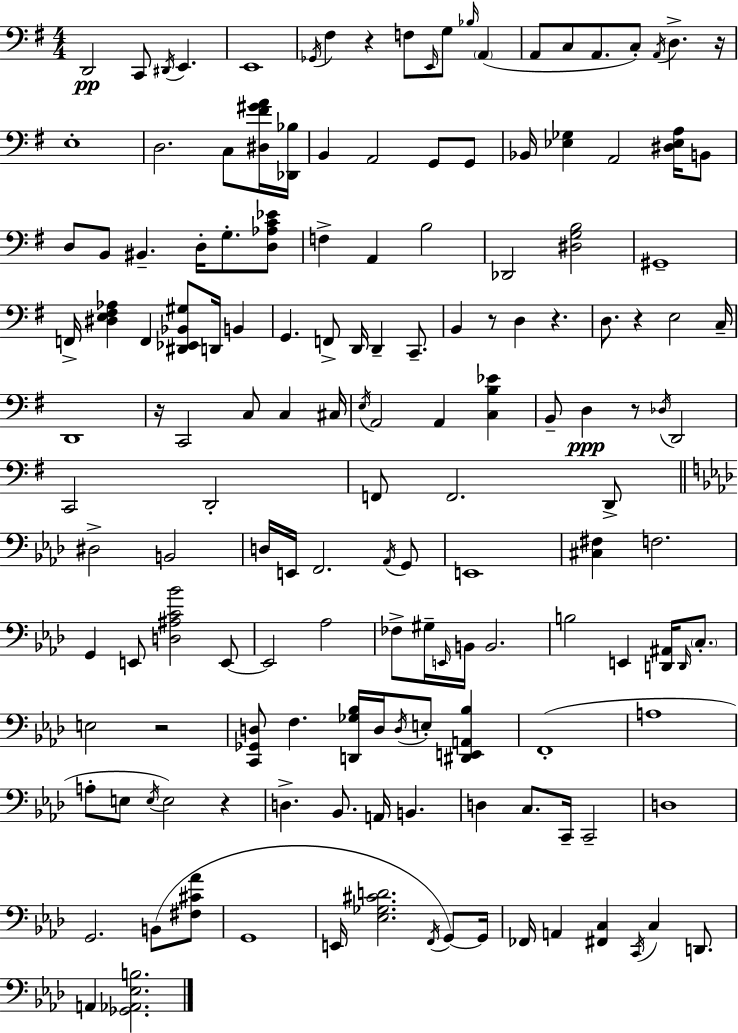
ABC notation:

X:1
T:
M:4/4
L:1/8
K:G clef=bass
!pp!D,,4 C,, {/^D,,/2} E,,3 | E,,8 | {/_G,,/2} F,2 z2 =F, {E,,/2} =G, {_B,/2} (A,,2 | A,, C, A,,3/2 .C,) {/A,,/2} !accent!D,3 z/2 |
.E,8 | D,6 C, [^D,F^GA]/2 [_D,,_B,]/2 | B,,2 A,,4 G,, G,, | _B,,/2 [_E,_G,]2 A,,4 [^D,_E,A,]/2 =B,, |
D, B,, !tenuto!^B,,3 .D,/2 .G,3/2 [D,_A,C_E] | !accent!=F,2 A,,2 B,4 | _D,,4 [^D,G,B,]4 | !tenuto!^G,,8 |
!accent!=F,,/2 [^D,E,^F,_A,]2 =F,,2 [^D,,_E,,_B,,^G,] =D,,/2 =B,,2 | G,,3 !accent!=F,, D,,/2 !tenuto!D,,2 !tenuto!C,,3/2 | B,,2 z D,2 z3 | D,3/2 z2 E,4 !tenuto!C,/2 |
D,,8 | z/2 C,,4 C, C,2 ^C,/2 | {/E,/2} A,,4 A,,2 [C,B,_E]2 | !tenuto!B,, !ppp!D,2 z {/_D,/2} =D,,4 |
C,,4 .D,,4 | =F,, =F,,6 !accent!D,, ||
K:Ab clef=bass
!accent!^D,4 =B,,4 | =D,/2 =E,,/2 F,,6 {/A,,/2} G,, | =E,,8 | [^C,^F,]2 =F,6 |
G,,2 =E,, [=D,^A,CB]4 =E,,- | =E,,4 A,4 | !accent!_F, !tenuto!^G,/2 {=E,,/2} =B,,/2 =B,,6 | =B,4 =E,,2 [=D,,^A,,]/2 {=D,,/2} .C,3/2 |
=E,4 z4 | [C,,_G,,=D,] F,3 [=D,,_G,B,]/2 =D,/2 {/=D,/2} .=E, [^D,,=E,,=A,,B,]2 | (.F,,8 | =A,8 |
.=A, =E, {/=E,/2} =E,4) z2 | !accent!=D,3 B,,3/2 =A,,/2 =B,,3 | =D,2 C,3/2 !tenuto!C,,/2 !tenuto!C,,4 | =D,8 |
G,,6 (=B,, [^F,^CA] | G,,8 | =E,,/2 [_E,_G,^C=D]6 {/F,,/2} =G,,-) =G,,/2 | _F,,/2 =A,,2 [^F,,C,]2 {/C,,/2} C,2 =D,,3/2 |
=A,,2 [_G,,_A,,E,=B,]6 |]